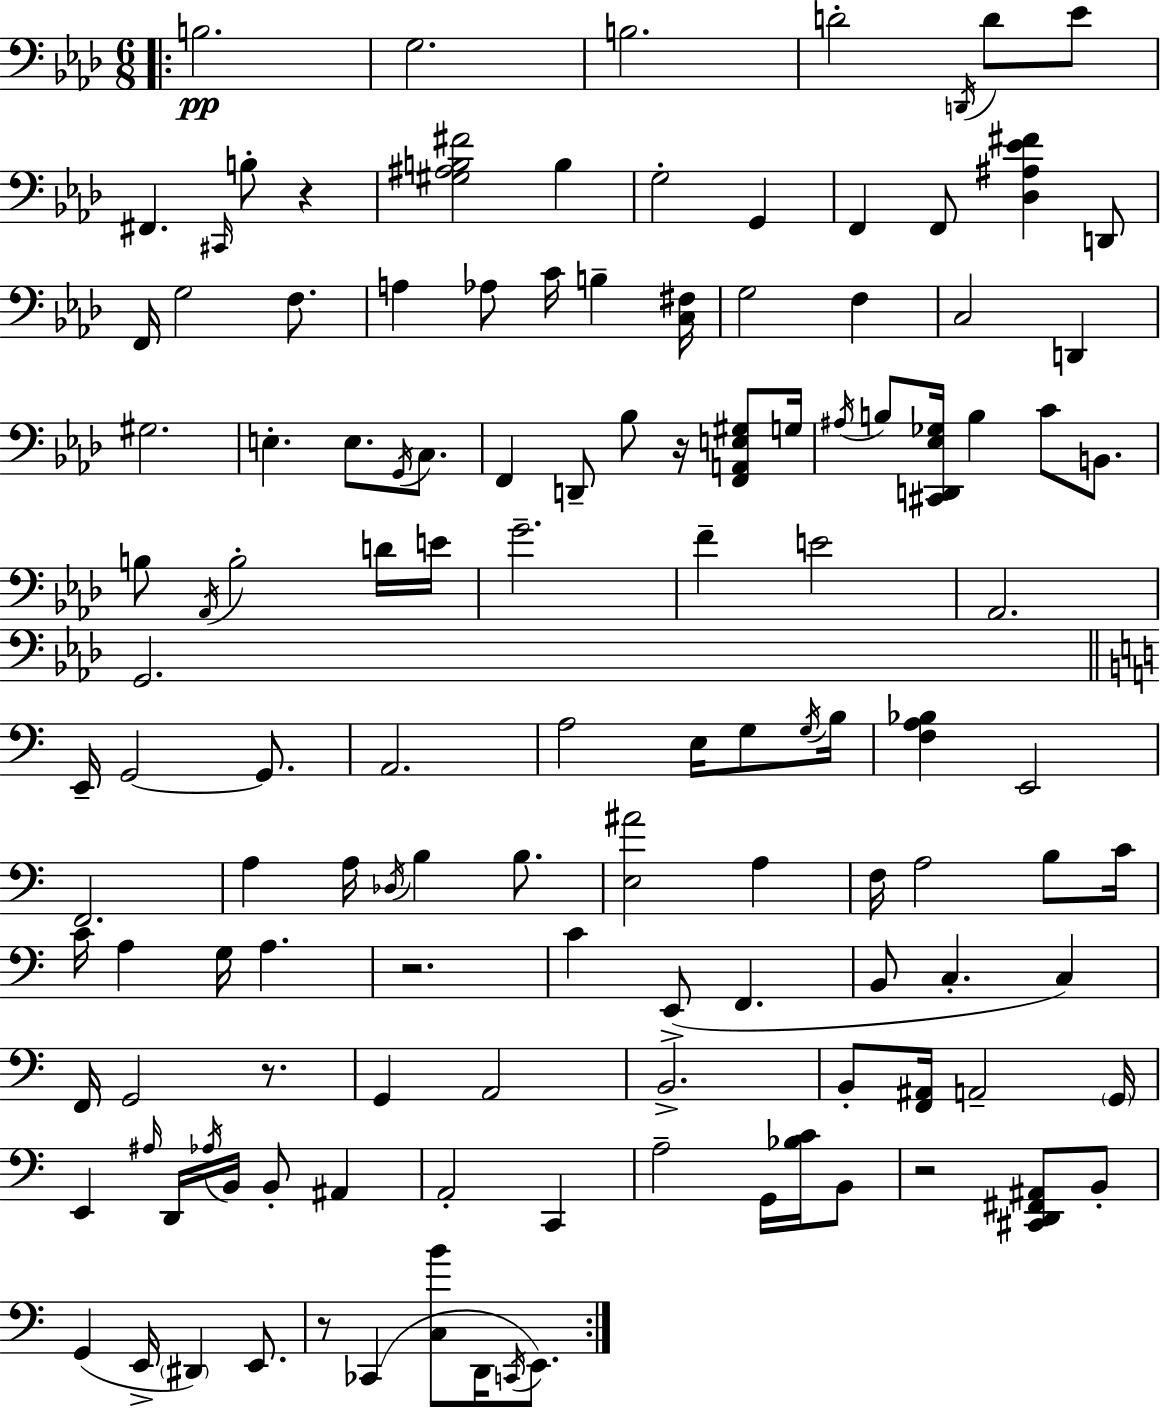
{
  \clef bass
  \numericTimeSignature
  \time 6/8
  \key aes \major
  \repeat volta 2 { \bar ".|:" b2.\pp | g2. | b2. | d'2-. \acciaccatura { d,16 } d'8 ees'8 | \break fis,4. \grace { cis,16 } b8-. r4 | <gis ais b fis'>2 b4 | g2-. g,4 | f,4 f,8 <des ais ees' fis'>4 d,8 | \break f,16 g2 f8. | a4 aes8 c'16 b4-- <c fis>16 | g2 f4 | c2 d,4 | \break gis2. | e4.-. e8. \acciaccatura { g,16 } c8. | f,4 d,8-- bes8 r16 <f, a, e gis>8 g16 | \acciaccatura { ais16 } b8 <cis, d, ees ges>16 b4 c'8 b,8. | \break b8 \acciaccatura { aes,16 } b2-. d'16 e'16 | g'2.-- | f'4-- e'2 | aes,2. | \break g,2. | \bar "||" \break \key a \minor e,16-- g,2~ g,8. | a,2. | a2 e16 g8 \acciaccatura { g16 } b16 | <f a bes>4 e,2 | \break f,2. | a4 a16 \acciaccatura { des16 } b4 b8. | <e ais'>2 a4 | f16 a2 b8 c'16 | \break c'16 a4 g16 a4. | r2. | c'4 e,8->( f,4. | b,8 c4.-. c4) | \break f,16 g,2 r8. | g,4 a,2 | b,2.-> | b,8-. <f, ais,>16 a,2-- \parenthesize g,16 | \break e,4 \grace { ais16 } d,16 \acciaccatura { aes16 } b,16 b,8-. ais,4 | a,2-. c,4 | a2-- g,16 <bes c'>16 b,8 | r2 <cis, d, fis, ais,>8 b,8-. | \break g,4( e,16-> \parenthesize dis,4) e,8. | r8 ces,4( <c b'>8 d,16 \acciaccatura { c,16 } e,8.) | }
}